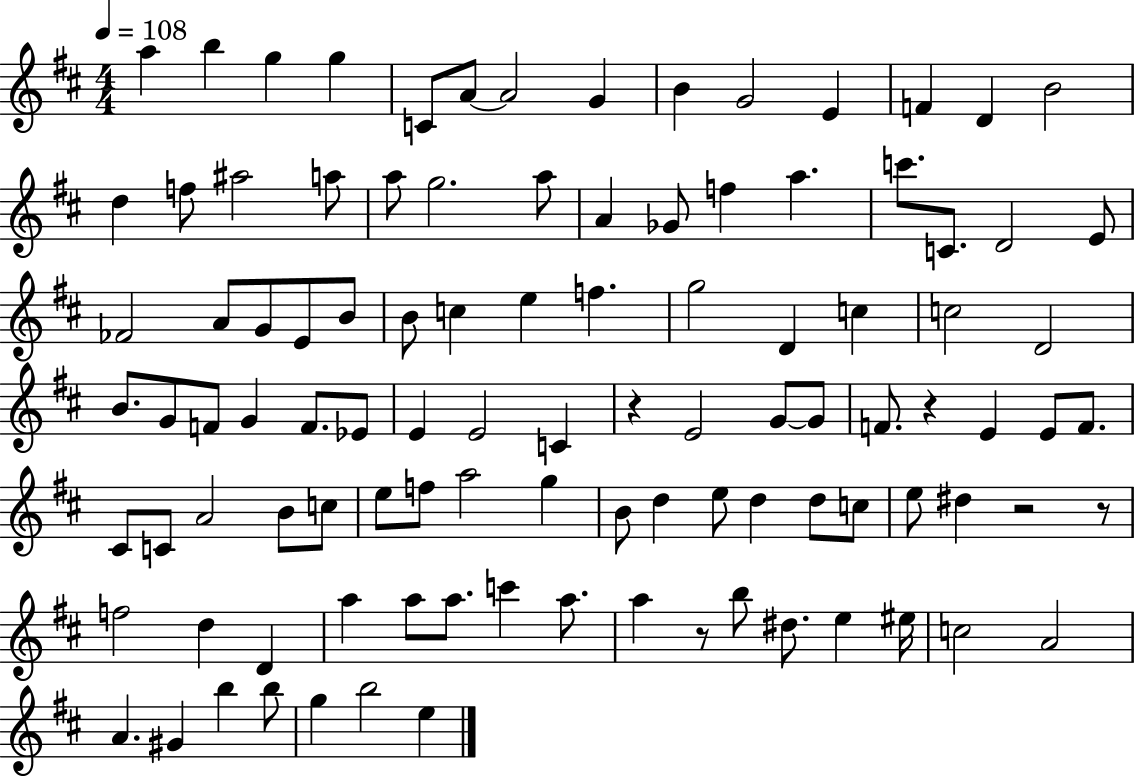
{
  \clef treble
  \numericTimeSignature
  \time 4/4
  \key d \major
  \tempo 4 = 108
  a''4 b''4 g''4 g''4 | c'8 a'8~ a'2 g'4 | b'4 g'2 e'4 | f'4 d'4 b'2 | \break d''4 f''8 ais''2 a''8 | a''8 g''2. a''8 | a'4 ges'8 f''4 a''4. | c'''8. c'8. d'2 e'8 | \break fes'2 a'8 g'8 e'8 b'8 | b'8 c''4 e''4 f''4. | g''2 d'4 c''4 | c''2 d'2 | \break b'8. g'8 f'8 g'4 f'8. ees'8 | e'4 e'2 c'4 | r4 e'2 g'8~ g'8 | f'8. r4 e'4 e'8 f'8. | \break cis'8 c'8 a'2 b'8 c''8 | e''8 f''8 a''2 g''4 | b'8 d''4 e''8 d''4 d''8 c''8 | e''8 dis''4 r2 r8 | \break f''2 d''4 d'4 | a''4 a''8 a''8. c'''4 a''8. | a''4 r8 b''8 dis''8. e''4 eis''16 | c''2 a'2 | \break a'4. gis'4 b''4 b''8 | g''4 b''2 e''4 | \bar "|."
}